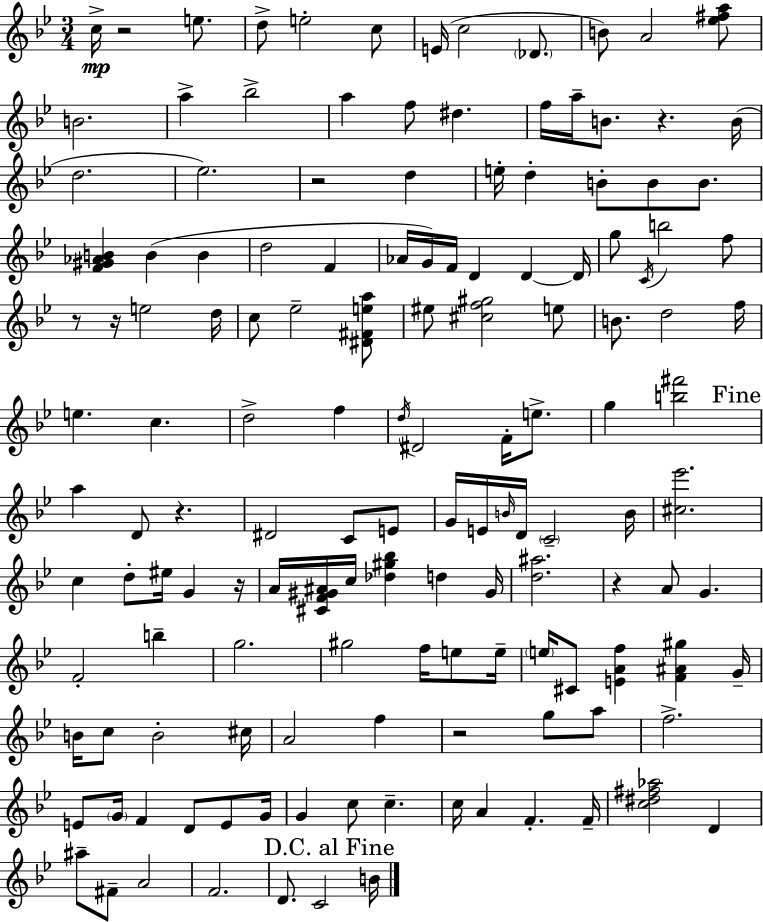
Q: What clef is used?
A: treble